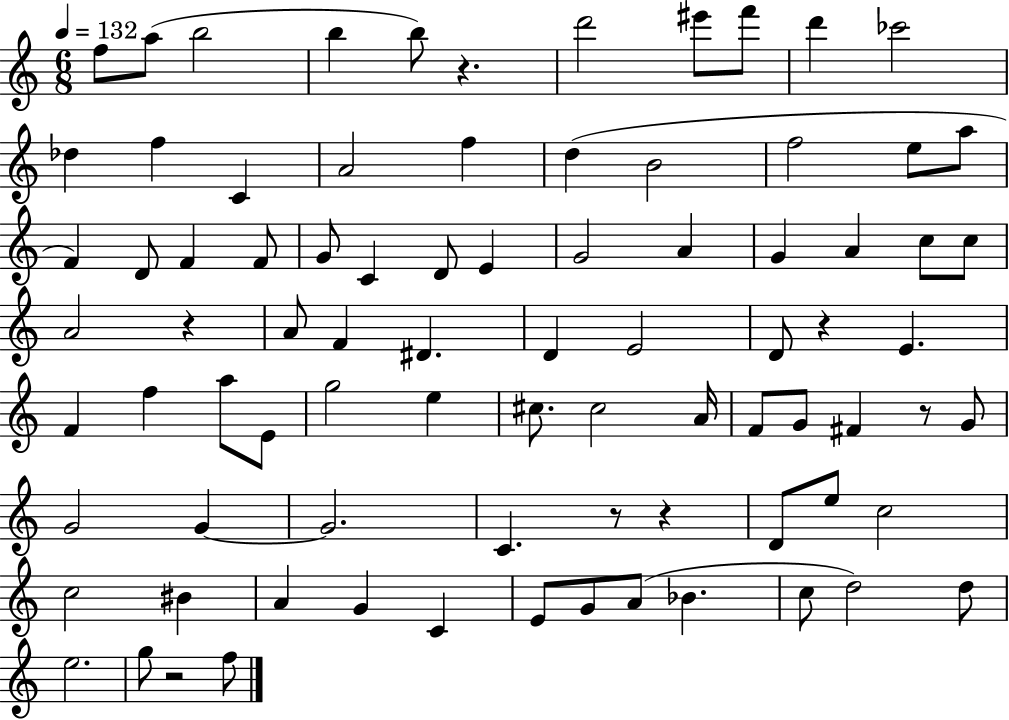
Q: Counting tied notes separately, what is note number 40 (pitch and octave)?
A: E4